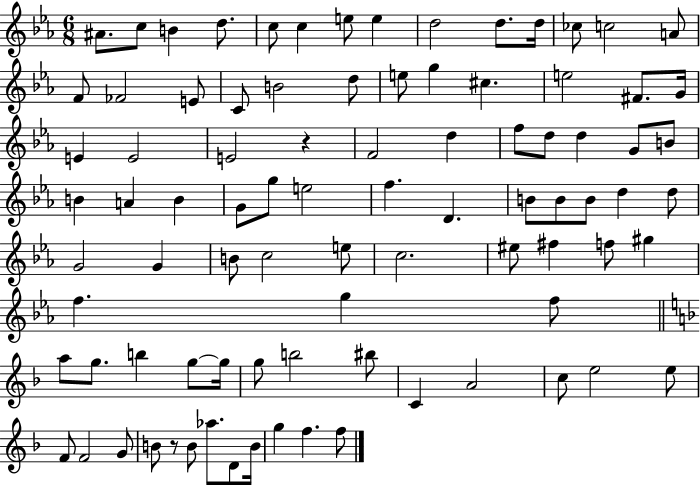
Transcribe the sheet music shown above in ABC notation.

X:1
T:
M:6/8
L:1/8
K:Eb
^A3/2 c =B2 d3/2 | c c2 =e =e2 | d4 d3/2 d/2 | _c =c4 =A |
F _F4 =E | C =B4 d | =e g2 ^c3 | =e4 ^F3/2 G/2 |
=E2 =E4 | =E4 z2 | F4 d2 | f d d2 G =B |
=B2 =A2 =B2 | G g =e4 | f3 D3 | =B =B =B d2 d |
G4 G2 | =B c4 =e | c6 | ^e ^f2 =f ^g2 |
f3 g2 f ||
K:F
a g3/2 =b2 g- g/2 | g =b4 ^b | C2 A4 | c e4 e |
F F4 G | =B z =B _a3/2 D =B/2 | g2 f3 f |]